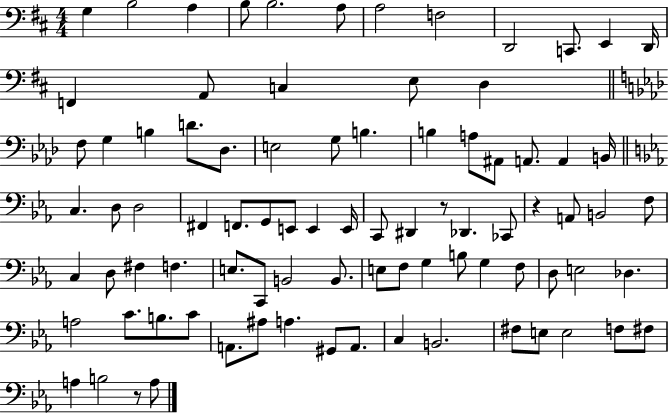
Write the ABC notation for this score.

X:1
T:
M:4/4
L:1/8
K:D clef=bass
G,2 B,4 A,2 | B, B,6 A, | A,4 =F,4 | D,,4 =C,,3/2 E,,2 D,,/2 |
=F,,2 A,, =C,2 E, D,2 ||
K:Fm clef=bass
F, G,2 =B,2 =D3/2 _D,3/2 | =E,4 G, =B,3 | =B,2 =A, ^A,, =A,,3/2 =A,,2 =B,,/2 ||
K:Eb clef=bass
C,3 D, D,4 | ^F,,2 =F,,3/2 G,, =E,, =E,,2 =E,,/2 | C,, ^D,,2 z _D,,3 _C,, | z2 =A,, =B,,4 F, |
C,2 D, ^F,2 =F,3 | =E,3/2 C,, =B,,4 =B,,3/2 | =E, F, G,2 =B, G,2 F, | D, =E,4 _D,3 |
=A,4 C3/2 =B,3/2 C | =A,,3/2 ^A, =A,3 ^G,, =A,,3/2 | C,2 =B,,6 | ^F, =E, =E,4 =F, ^F, |
=A,2 =B,4 z =A, |]